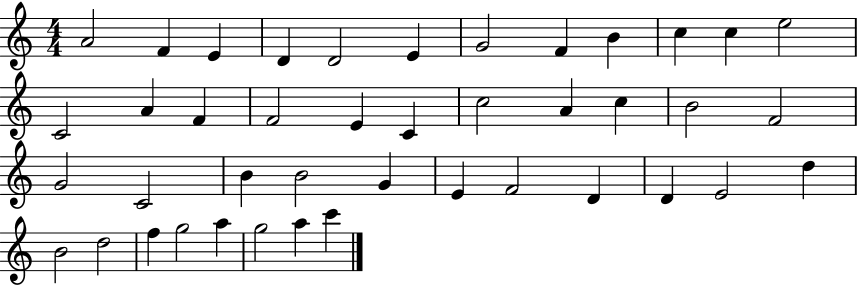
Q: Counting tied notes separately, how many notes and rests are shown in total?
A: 42